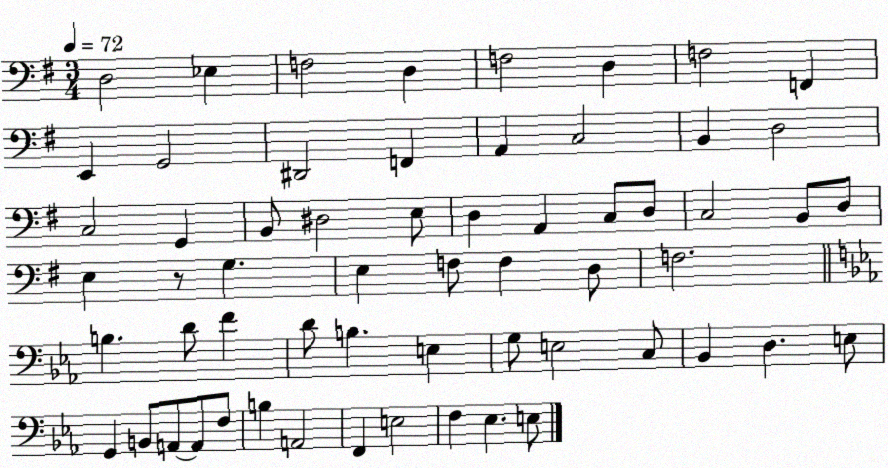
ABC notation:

X:1
T:
M:3/4
L:1/8
Q:1/4=72
K:G clef=bass
D,4 _E,2 | =F,4 D,2 | =F,4 D,2 | =F,4 =F,,2 |
E,,2 G,,4 | ^D,,4 =F,,2 | A,,2 C,4 | B,,2 D,4 |
C,4 G,,2 | B,, ^D,4 E, | D,2 A,,2 C, D, | C,4 B,, D, |
E,2 z G,3 | E,2 =F, =F,2 D, | =F,6 ||
K:Eb clef=bass
=B,3 D F2 | D =B,3 =E,2 | G, =E,4 C, | B,,2 D,3 =E, |
G,,2 =B,, =A,,- =A,, F, | =B,2 =A,,4 | F,,2 =E,4 | F,2 E,3 =E, |]